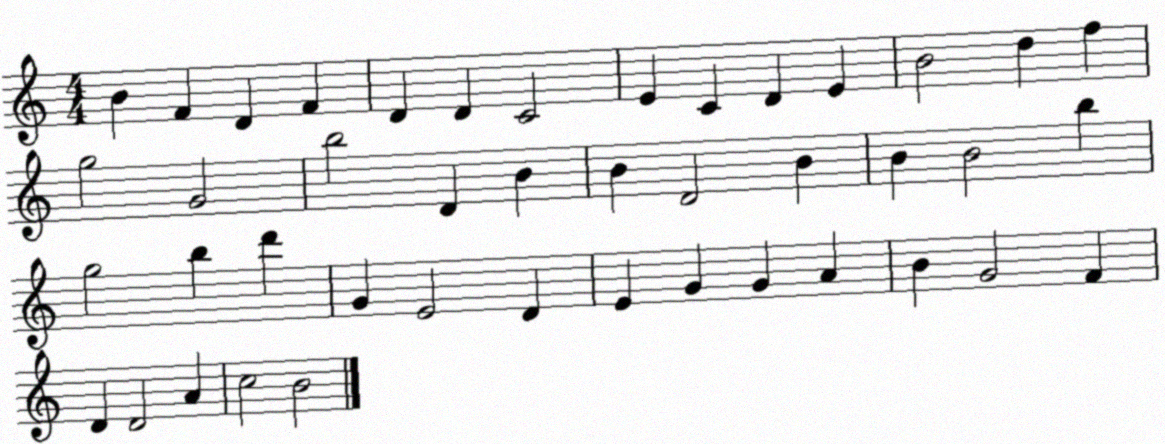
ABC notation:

X:1
T:
M:4/4
L:1/8
K:C
B2 F2 D2 F2 | D2 D2 C4 | E2 C2 D2 E2 | B4 d2 f2 |
g4 G4 | b4 D2 B2 | B2 D4 B2 | B2 B4 b2 |
g4 b2 d'2 | G2 E4 D2 | E2 G2 G2 A2 | B2 G4 F2 |
D2 D4 A2 | c4 B4 |]